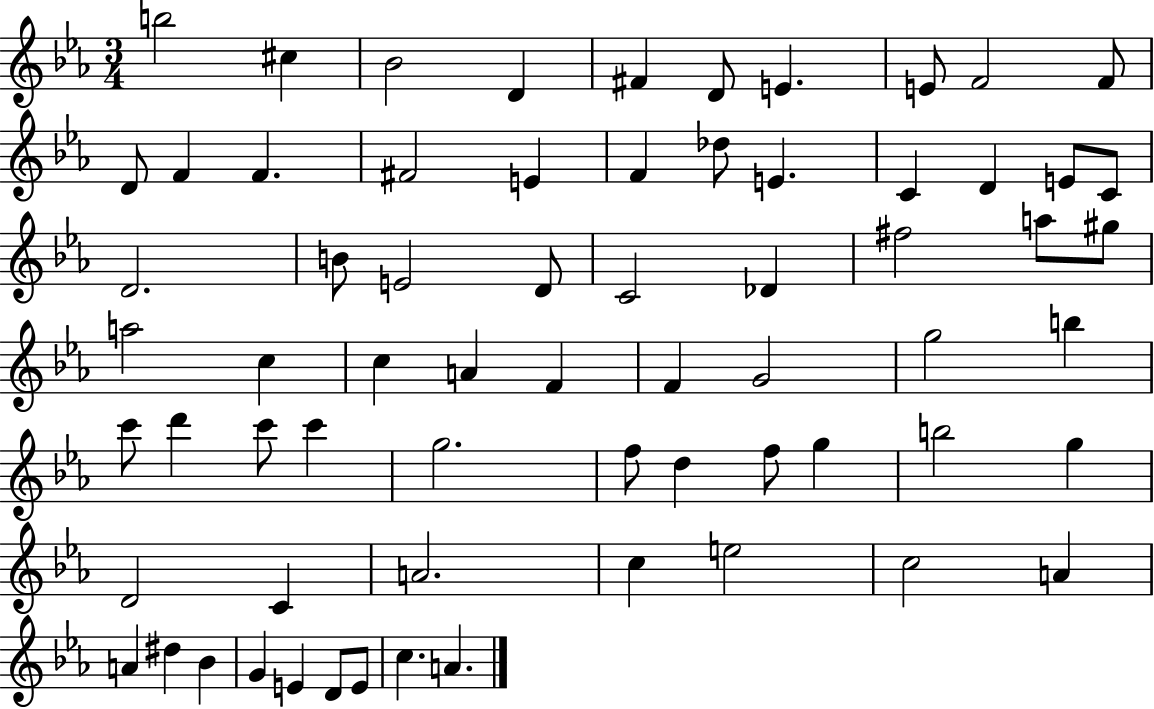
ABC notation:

X:1
T:
M:3/4
L:1/8
K:Eb
=b4 ^c2 | B4 D2 | ^F2 D =E3 | =E F4 F |
D F2 F3 | ^F4 =E2 | F2 _d =E3 | C2 D2 =E C |
D6 | =B =E4 D | C4 _D2 | ^f4 =a ^g |
=a4 c2 | c2 =A2 F2 | F2 G4 | g4 =b2 |
c' d'2 c' c'2 | g6 | f d2 f g2 | =b4 g2 |
D4 C2 | =A6 | c2 =e4 | c4 =A2 |
=A2 ^d2 B2 | G2 =E2 D =E | c3 =A3 |]